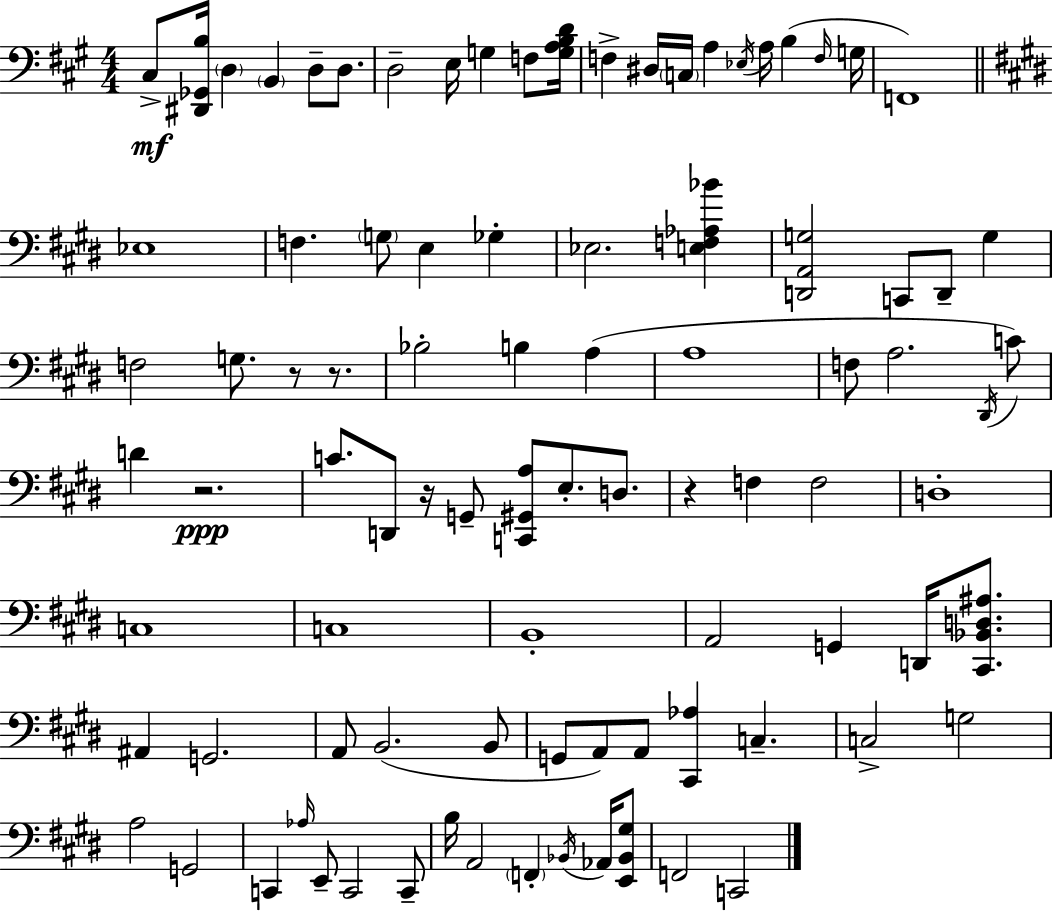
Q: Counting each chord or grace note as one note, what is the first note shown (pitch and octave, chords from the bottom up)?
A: C#3